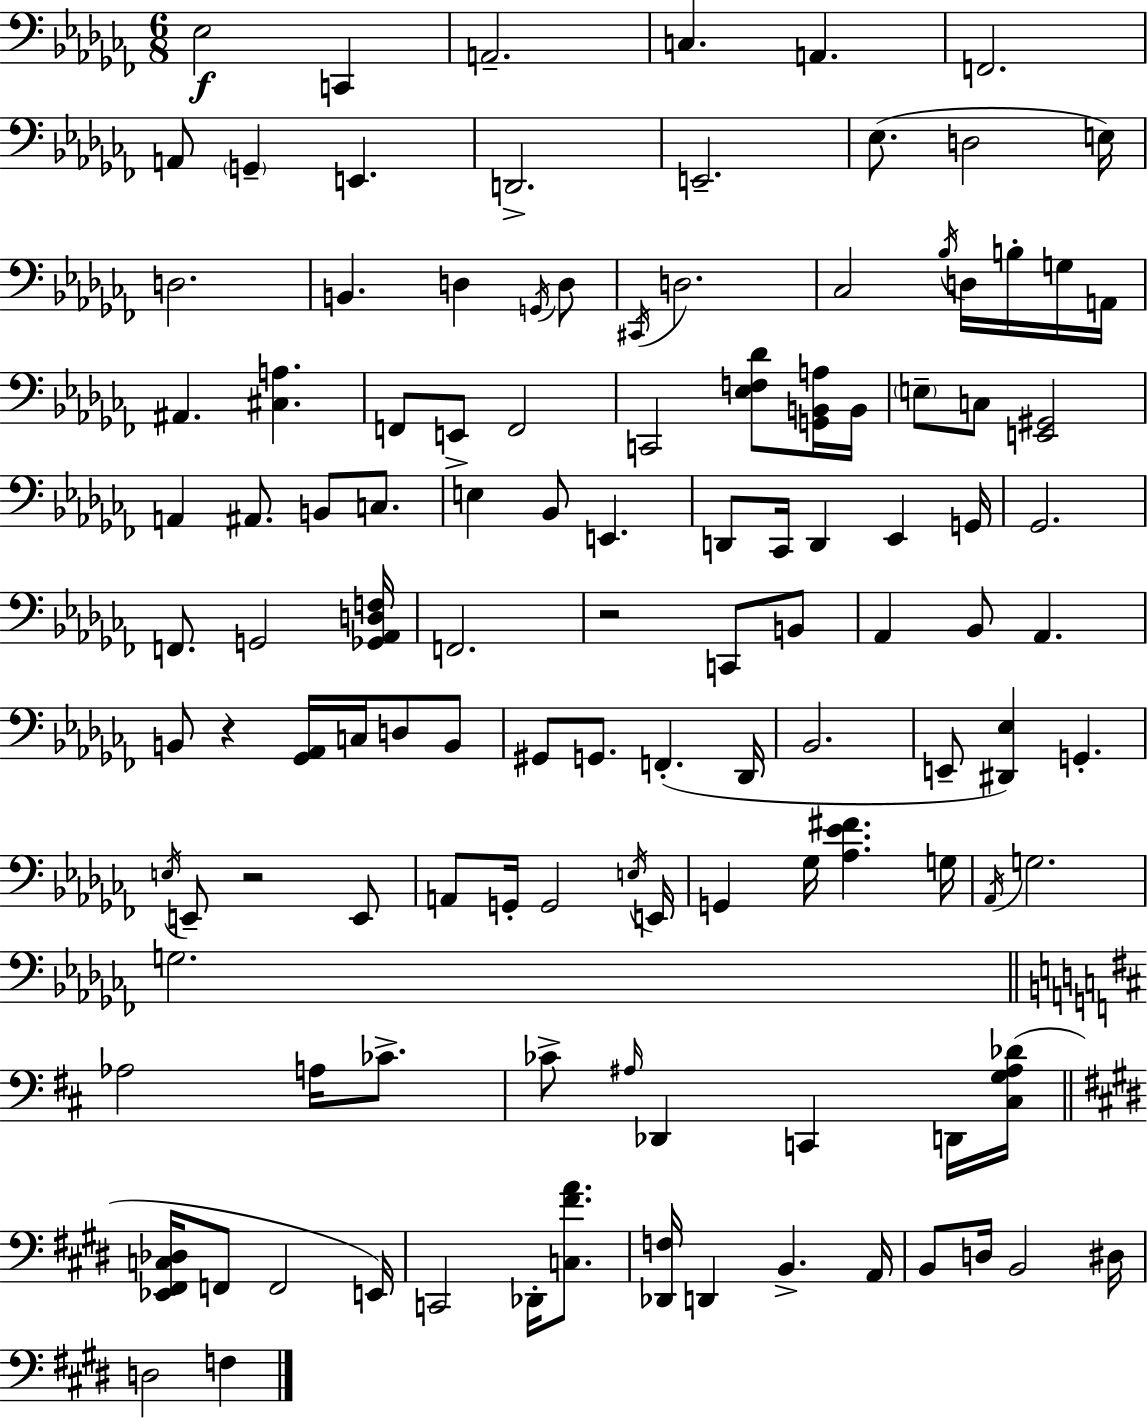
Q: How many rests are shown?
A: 3